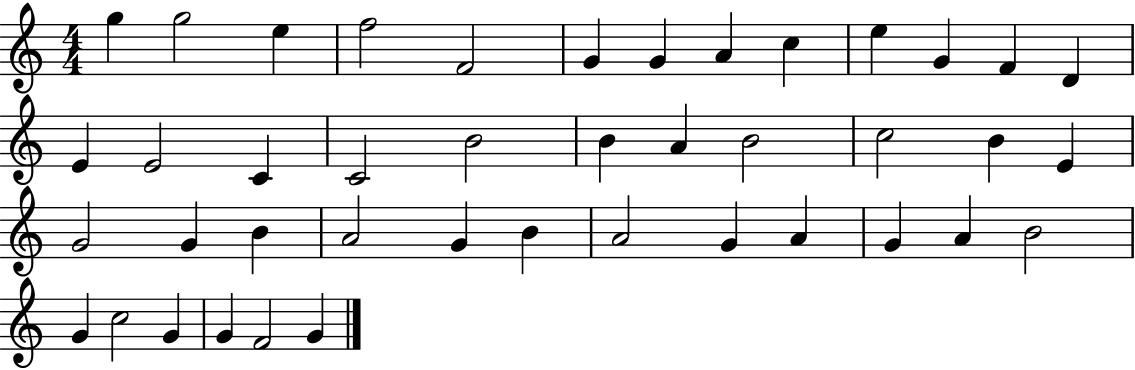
X:1
T:
M:4/4
L:1/8
K:C
g2 g4 e2 | f4 F4 | G2 G2 A2 c2 | e2 G2 F2 D2 |
E2 E4 C2 | C4 B4 | B2 A2 B4 | c4 B2 E2 |
G4 G2 B2 | A4 G2 B2 | A4 G2 A2 | G2 A2 B4 |
G2 c4 G2 | G2 F4 G2 |]